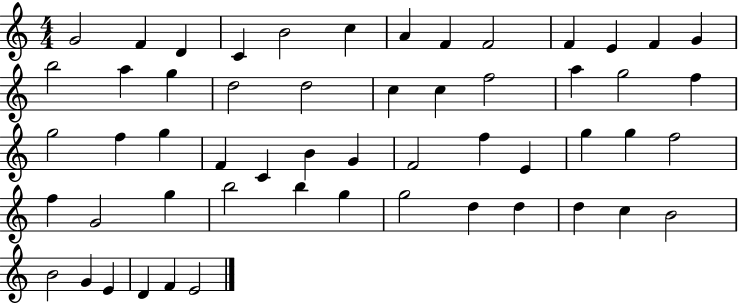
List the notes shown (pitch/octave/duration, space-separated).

G4/h F4/q D4/q C4/q B4/h C5/q A4/q F4/q F4/h F4/q E4/q F4/q G4/q B5/h A5/q G5/q D5/h D5/h C5/q C5/q F5/h A5/q G5/h F5/q G5/h F5/q G5/q F4/q C4/q B4/q G4/q F4/h F5/q E4/q G5/q G5/q F5/h F5/q G4/h G5/q B5/h B5/q G5/q G5/h D5/q D5/q D5/q C5/q B4/h B4/h G4/q E4/q D4/q F4/q E4/h